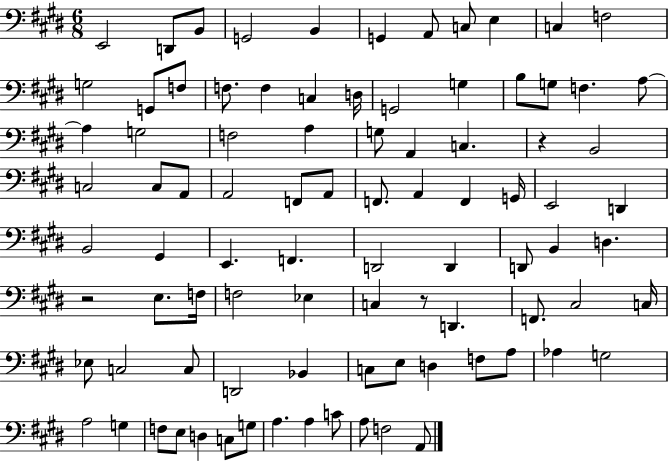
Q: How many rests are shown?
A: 3